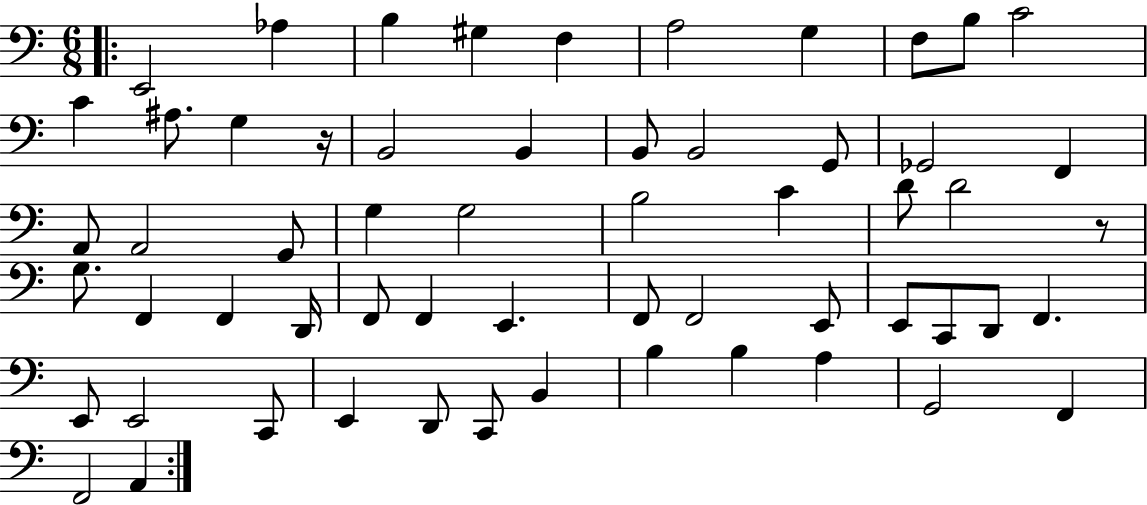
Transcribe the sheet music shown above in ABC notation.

X:1
T:
M:6/8
L:1/8
K:C clef=bass
|: E,,4 _A,2 | B,2 ^G,2 F,2 | A,4 G,2 | F, B, C4 |
C2 ^A,3/2 G,2 z/2 | B,,4 B,,2 | B,, B,,4 G,, | _G,,4 F,,2 |
A,, A,,4 G,, | G,2 G,4 | B,4 C2 | D D4 z |
G,3/2 F,,2 F,,2 D,,/2 | F,, F,,2 E,,3 | F,, F,,4 E,, | E,, C,, D,, F,,3 |
E,, E,,4 C,, | E,,2 D,, C,, B,,2 | B,2 B,2 A,2 | G,,4 F,,2 |
F,,4 A,,2 :|